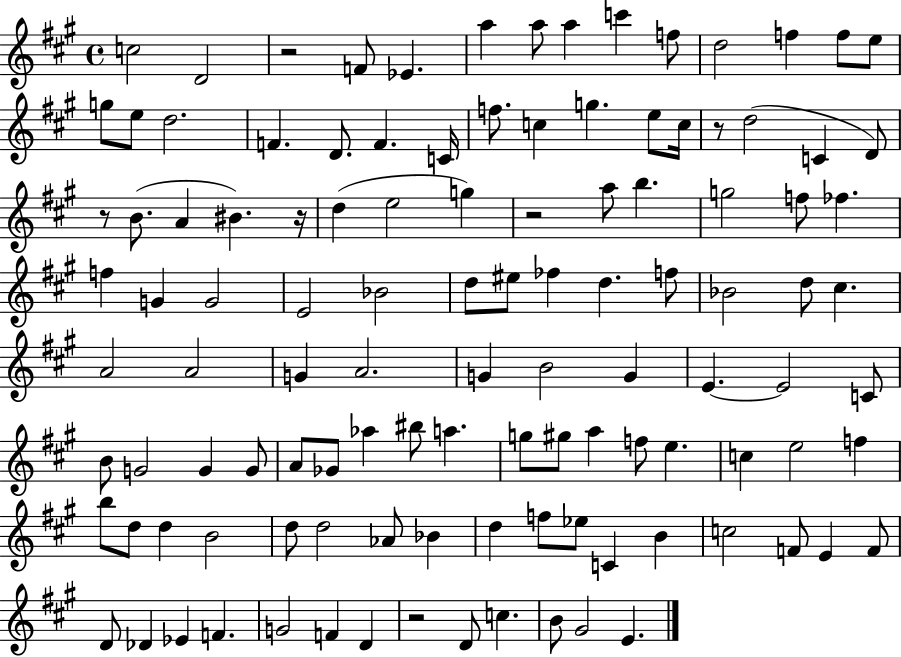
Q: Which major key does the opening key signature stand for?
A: A major